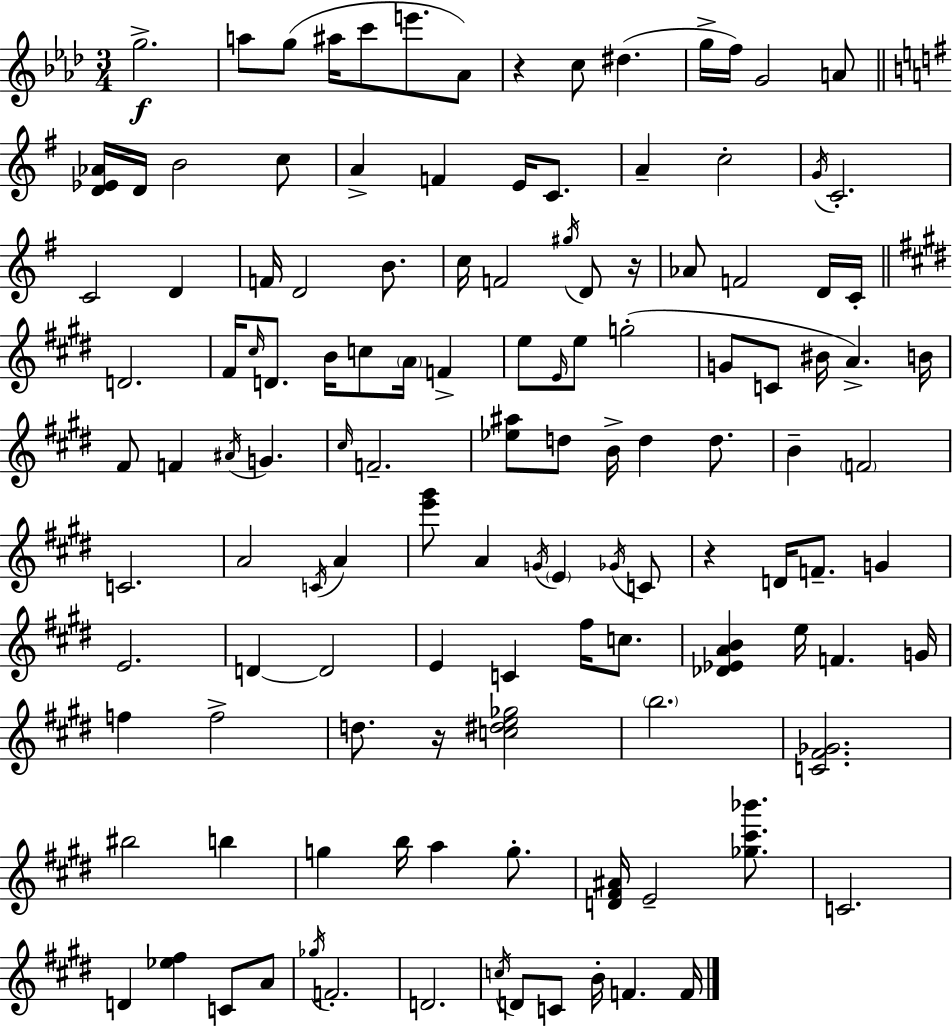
{
  \clef treble
  \numericTimeSignature
  \time 3/4
  \key f \minor
  g''2.->\f | a''8 g''8( ais''16 c'''8 e'''8. aes'8) | r4 c''8 dis''4.( | g''16-> f''16) g'2 a'8 | \break \bar "||" \break \key g \major <d' ees' aes'>16 d'16 b'2 c''8 | a'4-> f'4 e'16 c'8. | a'4-- c''2-. | \acciaccatura { g'16 } c'2.-. | \break c'2 d'4 | f'16 d'2 b'8. | c''16 f'2 \acciaccatura { gis''16 } d'8 r16 | aes'8 f'2 d'16 c'16-. | \break \bar "||" \break \key e \major d'2. | fis'16 \grace { cis''16 } d'8. b'16 c''8 \parenthesize a'16 f'4-> | e''8 \grace { e'16 } e''8 g''2-.( | g'8 c'8 bis'16 a'4.->) b'16 | \break fis'8 f'4 \acciaccatura { ais'16 } g'4. | \grace { cis''16 } f'2.-- | <ees'' ais''>8 d''8 b'16-> d''4 d''8. | b'4-- \parenthesize f'2 | \break c'2. | a'2 \acciaccatura { c'16 } a'4 | <e''' gis'''>8 a'4 \acciaccatura { g'16 } \parenthesize e'4 \acciaccatura { ges'16 } c'8 | r4 d'16 f'8.-- g'4 | \break e'2. | d'4~ d'2 | e'4 c'4 fis''16 c''8. | <des' ees' a' b'>4 e''16 f'4. g'16 | \break f''4 f''2-> | d''8. r16 <c'' dis'' e'' ges''>2 | \parenthesize b''2. | <c' fis' ges'>2. | \break bis''2 b''4 | g''4 b''16 a''4 g''8.-. | <d' fis' ais'>16 e'2-- <ges'' cis''' bes'''>8. | c'2. | \break d'4 <ees'' fis''>4 c'8 a'8 | \acciaccatura { ges''16 } f'2.-. | d'2. | \acciaccatura { c''16 } d'8 c'8 b'16-. f'4. f'16 | \break \bar "|."
}